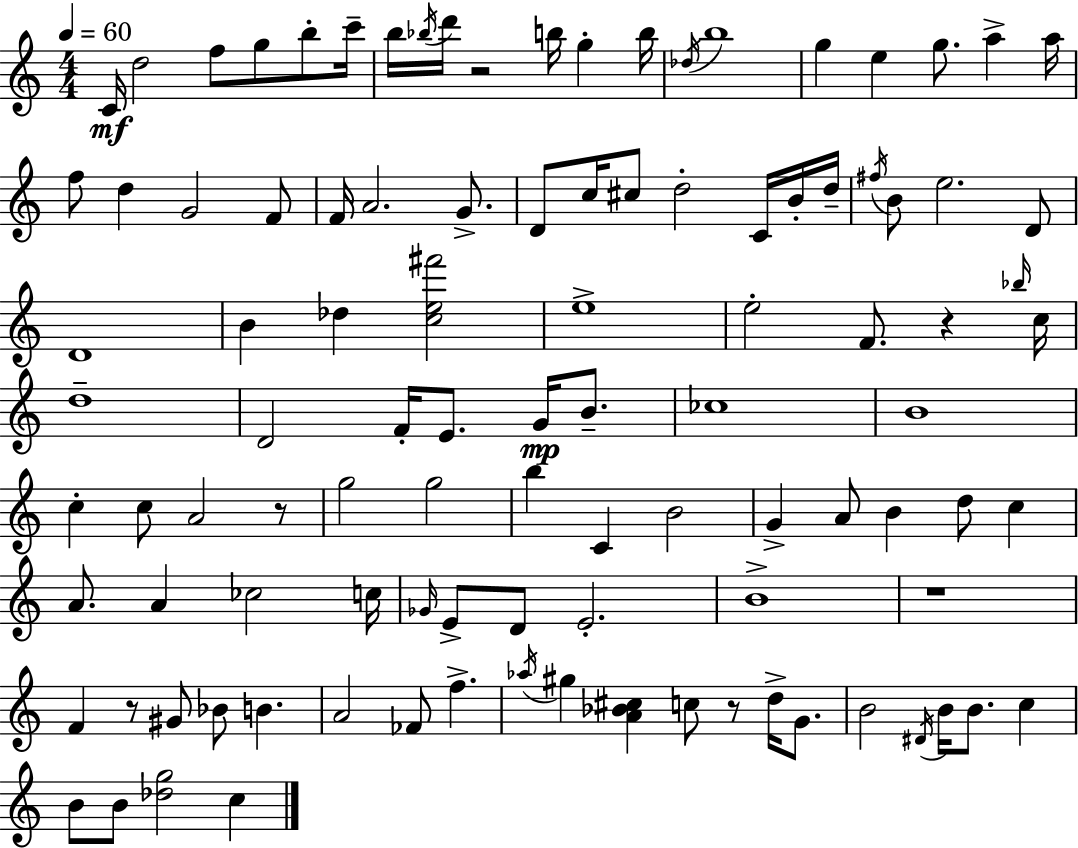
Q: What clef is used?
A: treble